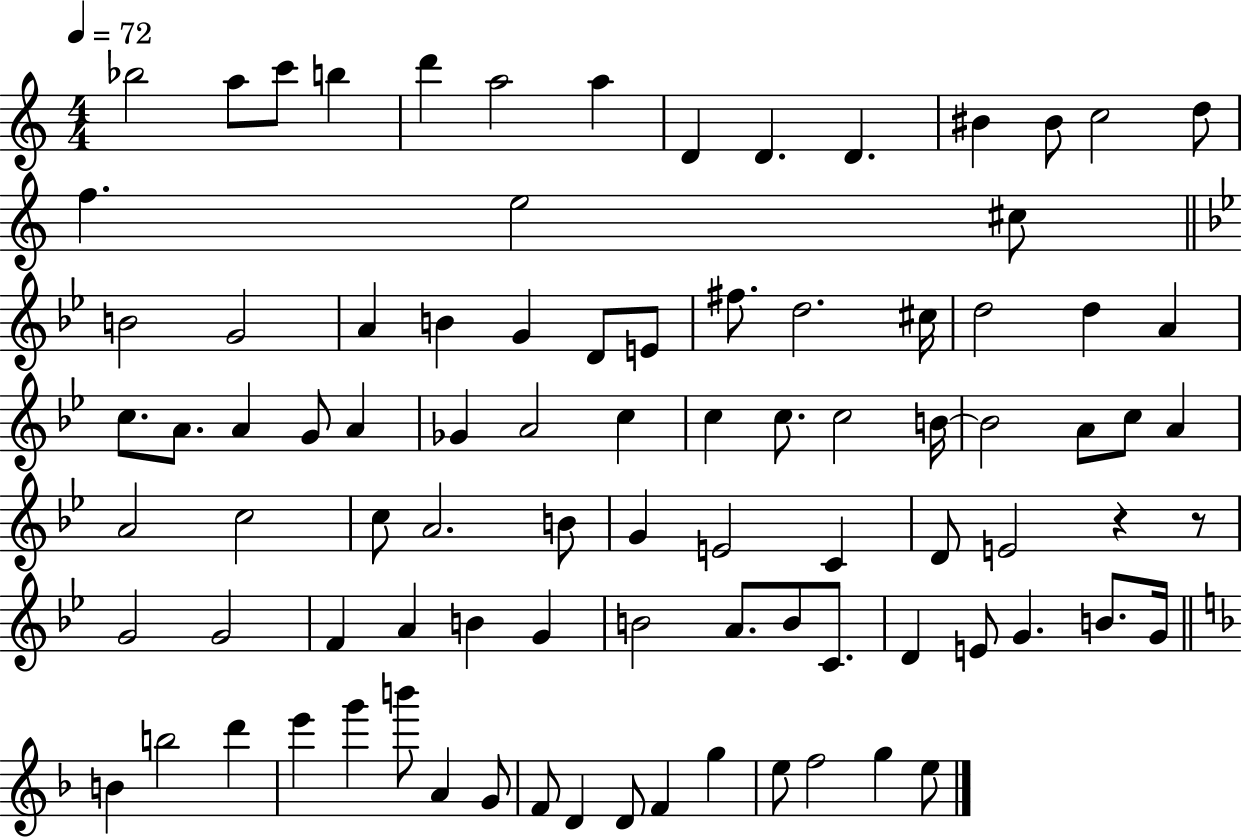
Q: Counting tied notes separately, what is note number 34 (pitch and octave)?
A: G4